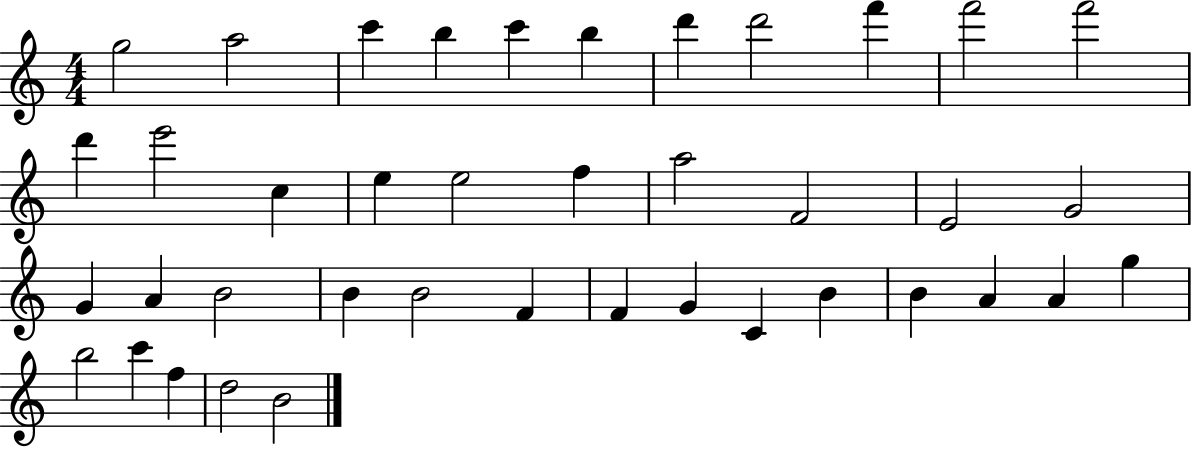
{
  \clef treble
  \numericTimeSignature
  \time 4/4
  \key c \major
  g''2 a''2 | c'''4 b''4 c'''4 b''4 | d'''4 d'''2 f'''4 | f'''2 f'''2 | \break d'''4 e'''2 c''4 | e''4 e''2 f''4 | a''2 f'2 | e'2 g'2 | \break g'4 a'4 b'2 | b'4 b'2 f'4 | f'4 g'4 c'4 b'4 | b'4 a'4 a'4 g''4 | \break b''2 c'''4 f''4 | d''2 b'2 | \bar "|."
}